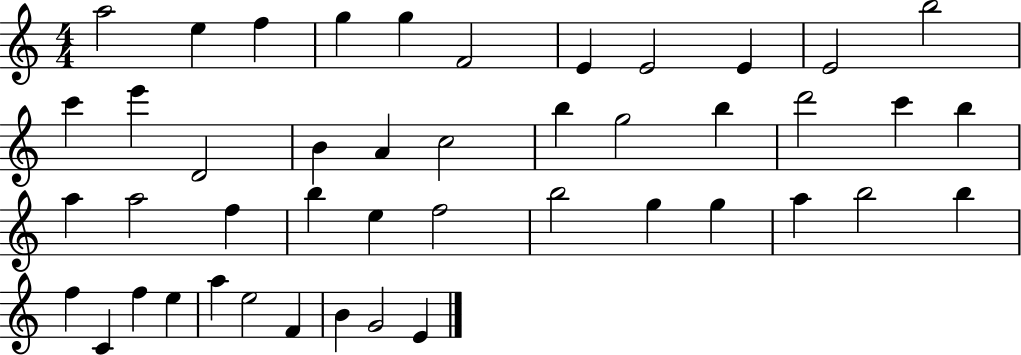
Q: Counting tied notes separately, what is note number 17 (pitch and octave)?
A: C5